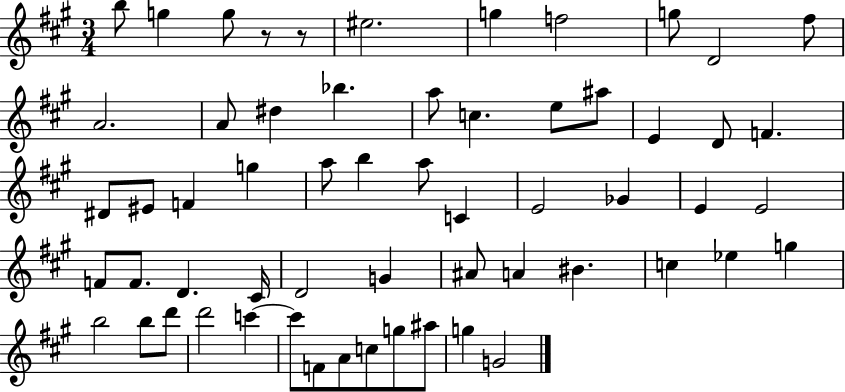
{
  \clef treble
  \numericTimeSignature
  \time 3/4
  \key a \major
  b''8 g''4 g''8 r8 r8 | eis''2. | g''4 f''2 | g''8 d'2 fis''8 | \break a'2. | a'8 dis''4 bes''4. | a''8 c''4. e''8 ais''8 | e'4 d'8 f'4. | \break dis'8 eis'8 f'4 g''4 | a''8 b''4 a''8 c'4 | e'2 ges'4 | e'4 e'2 | \break f'8 f'8. d'4. cis'16 | d'2 g'4 | ais'8 a'4 bis'4. | c''4 ees''4 g''4 | \break b''2 b''8 d'''8 | d'''2 c'''4~ | c'''8 f'8 a'8 c''8 g''8 ais''8 | g''4 g'2 | \break \bar "|."
}